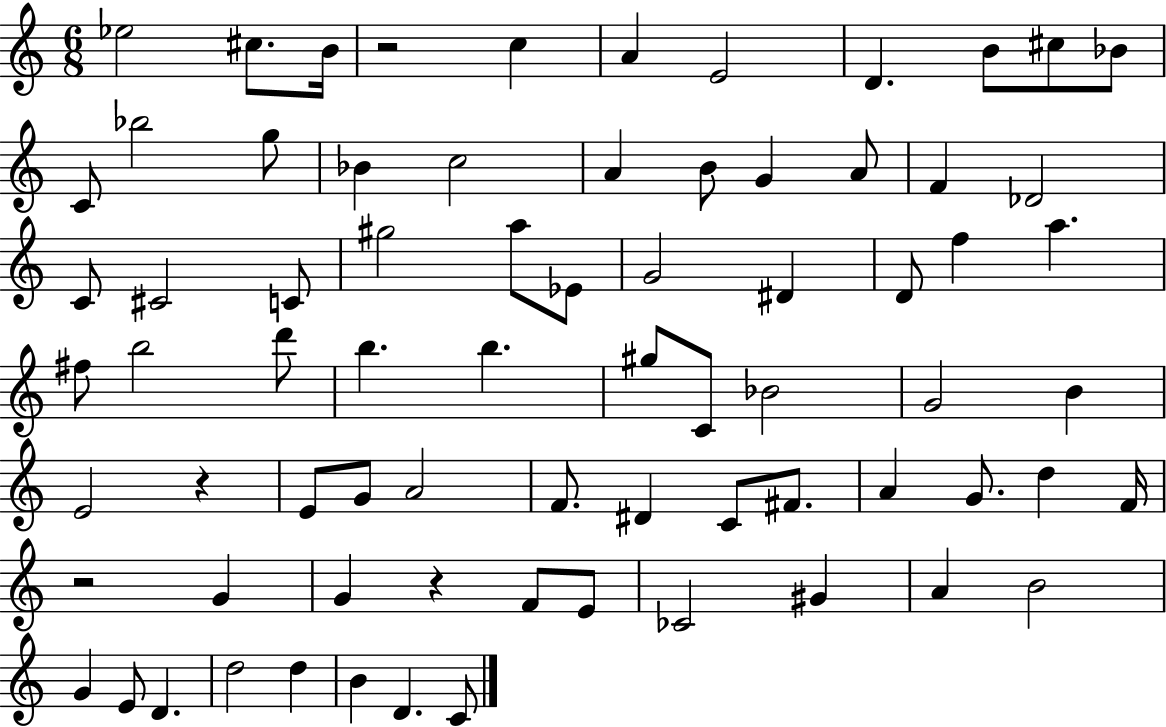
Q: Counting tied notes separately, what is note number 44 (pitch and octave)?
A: E4